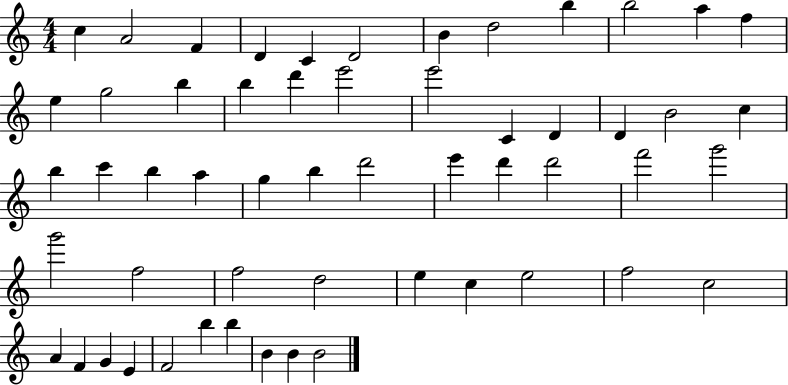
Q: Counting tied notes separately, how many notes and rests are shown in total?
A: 55